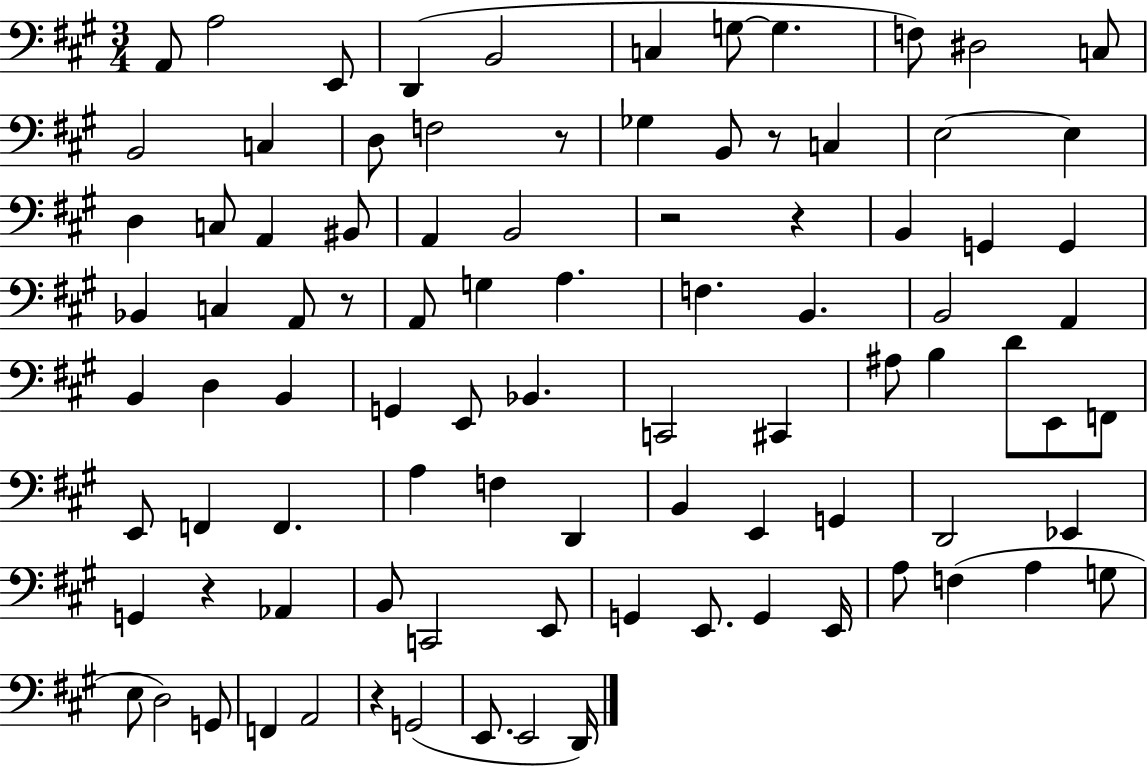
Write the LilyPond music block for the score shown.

{
  \clef bass
  \numericTimeSignature
  \time 3/4
  \key a \major
  a,8 a2 e,8 | d,4( b,2 | c4 g8~ g4. | f8) dis2 c8 | \break b,2 c4 | d8 f2 r8 | ges4 b,8 r8 c4 | e2~ e4 | \break d4 c8 a,4 bis,8 | a,4 b,2 | r2 r4 | b,4 g,4 g,4 | \break bes,4 c4 a,8 r8 | a,8 g4 a4. | f4. b,4. | b,2 a,4 | \break b,4 d4 b,4 | g,4 e,8 bes,4. | c,2 cis,4 | ais8 b4 d'8 e,8 f,8 | \break e,8 f,4 f,4. | a4 f4 d,4 | b,4 e,4 g,4 | d,2 ees,4 | \break g,4 r4 aes,4 | b,8 c,2 e,8 | g,4 e,8. g,4 e,16 | a8 f4( a4 g8 | \break e8 d2) g,8 | f,4 a,2 | r4 g,2( | e,8. e,2 d,16) | \break \bar "|."
}